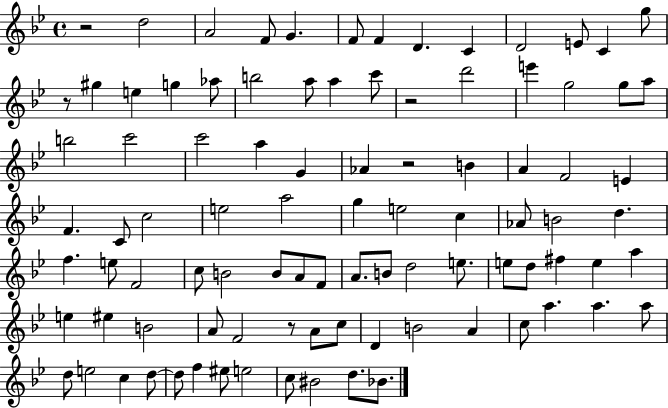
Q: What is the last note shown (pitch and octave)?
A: Bb4